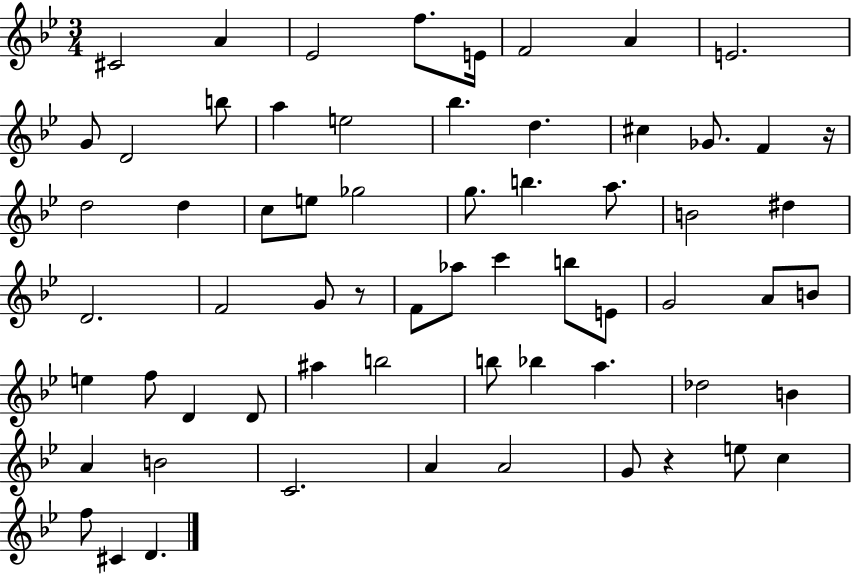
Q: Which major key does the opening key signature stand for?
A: Bb major